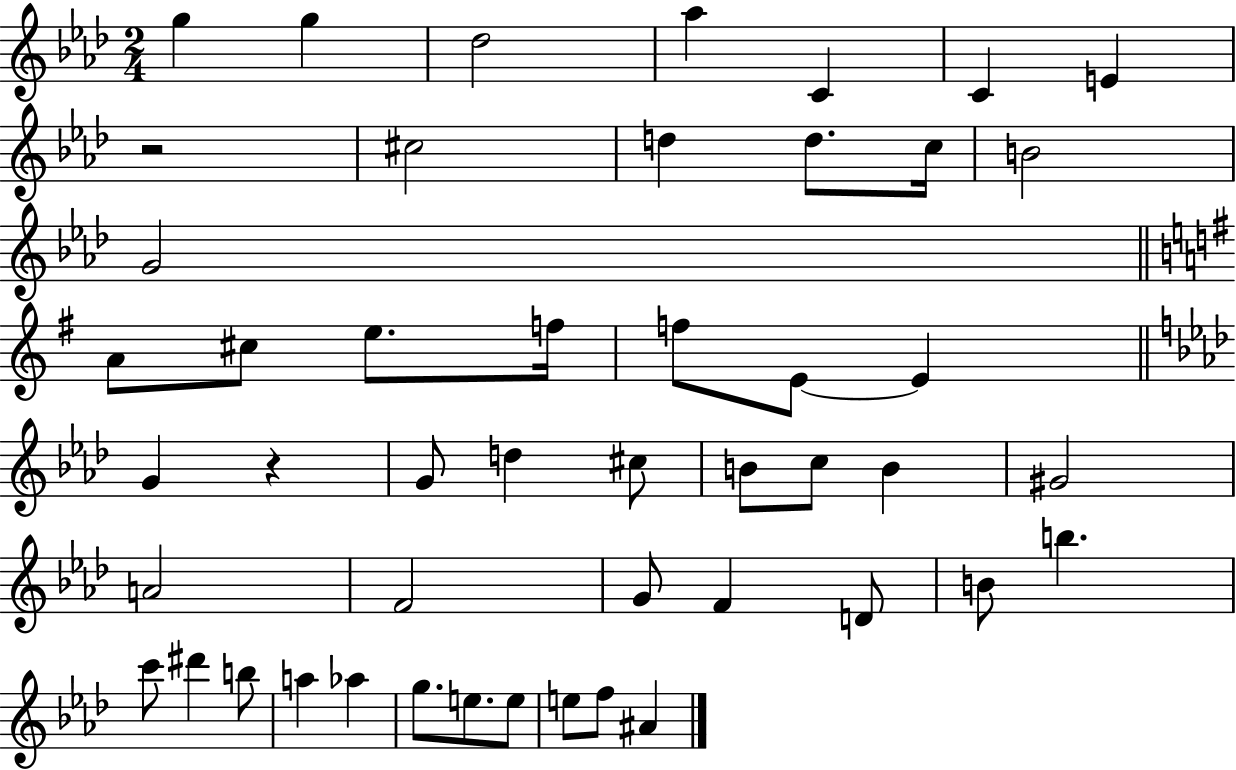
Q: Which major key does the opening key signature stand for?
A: Ab major